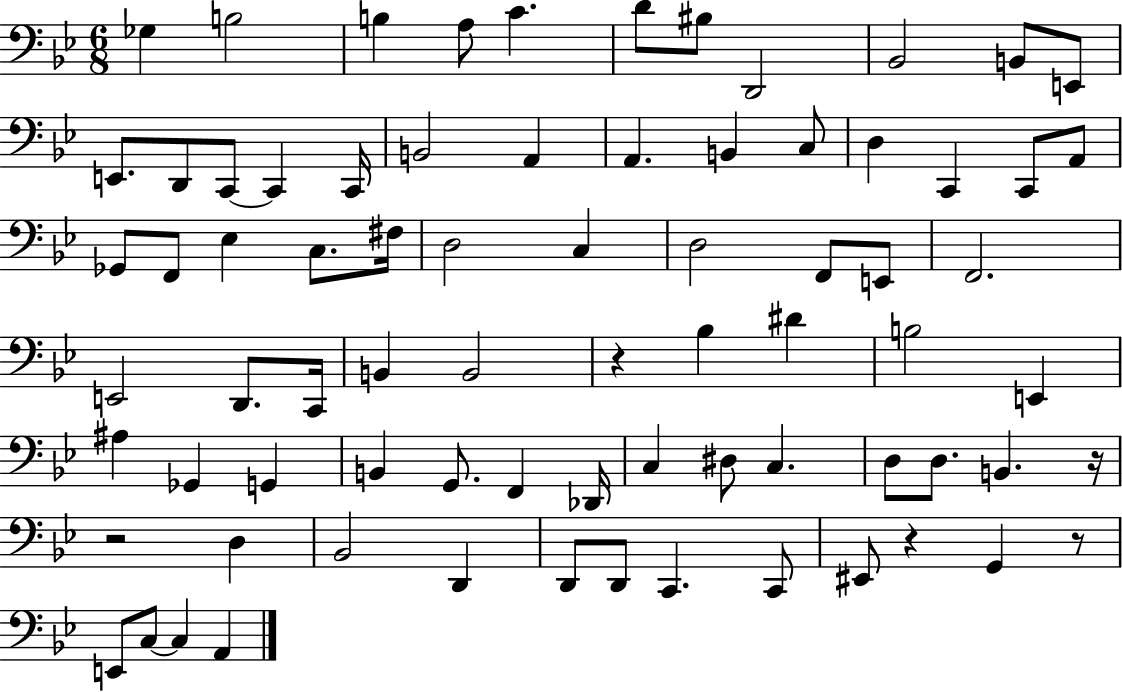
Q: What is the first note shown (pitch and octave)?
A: Gb3